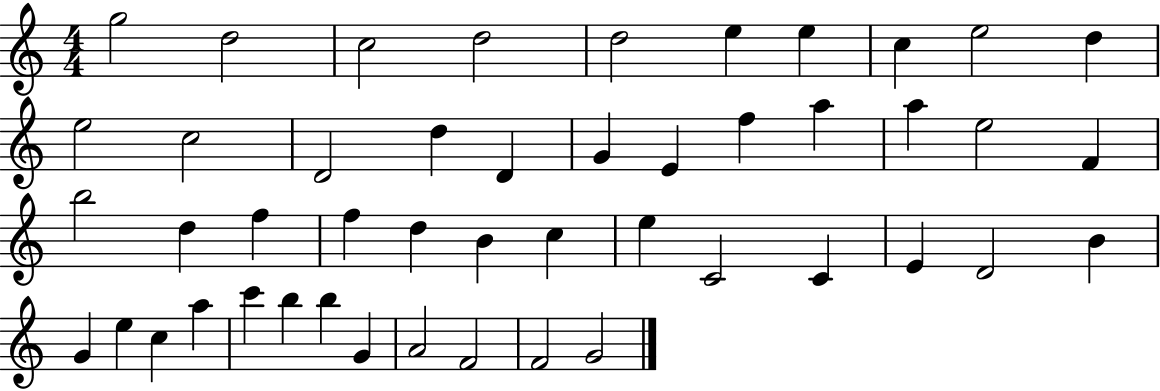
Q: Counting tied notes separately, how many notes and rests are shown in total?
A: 47